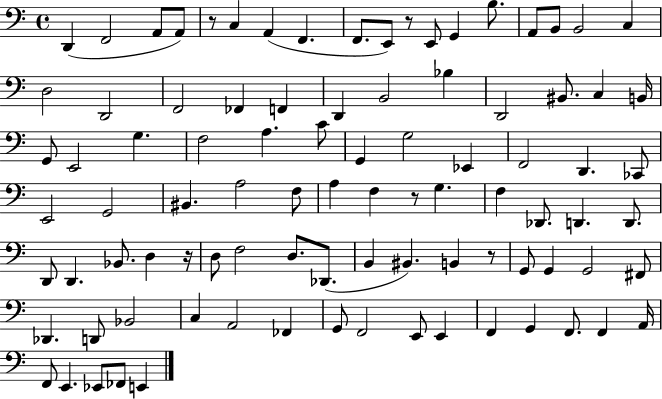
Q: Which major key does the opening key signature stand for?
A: C major